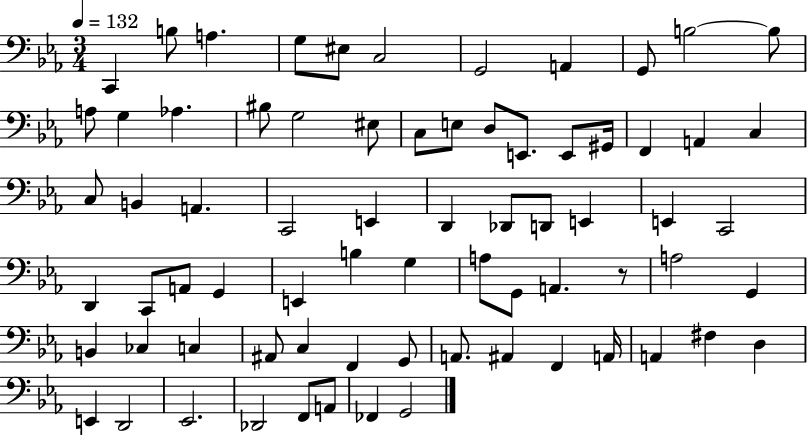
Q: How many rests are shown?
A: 1